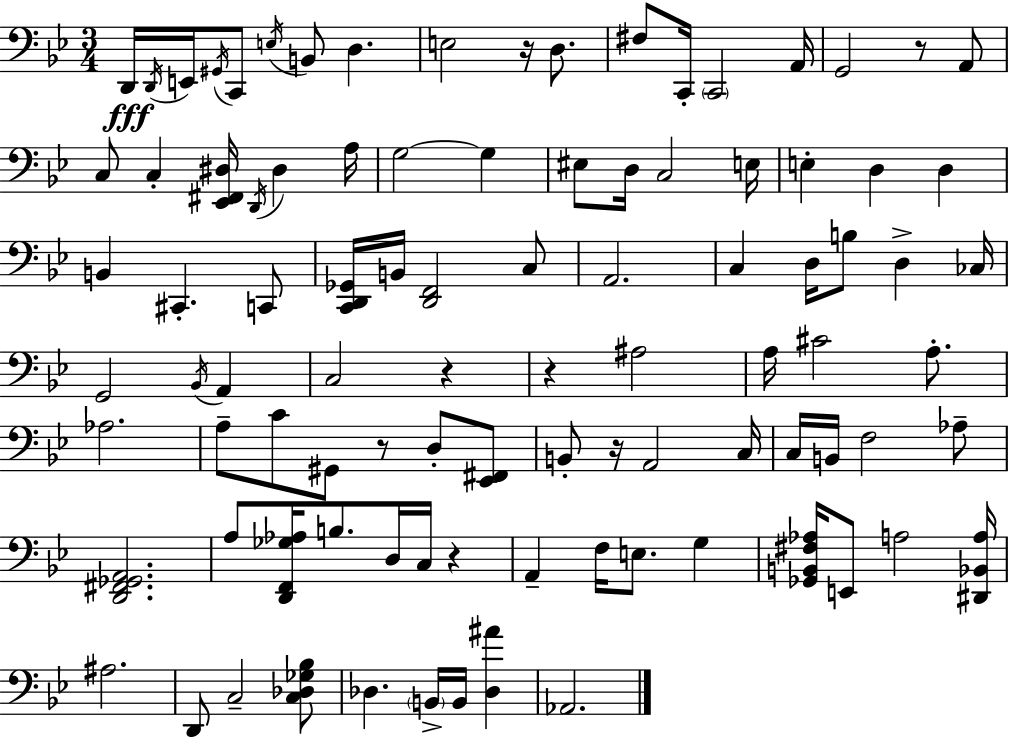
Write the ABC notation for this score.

X:1
T:
M:3/4
L:1/8
K:Bb clef=bass
!fff!D,,/2 {/D,,/2} =E,,/2 {/^G,,/2} C,, {/=E,/2} =B,, D,3 | =E,4 z/2 D,3/2 | ^F, .C,,/2 C,,4 A,,/2 | G,,4 z A,, |
C, .C,2 [E,,^F,,^D,]/2 {/=D,,/2} ^D,2 A,/2 | G,4- G,2 | ^E, D,/2 C,4 =E,/2 | .=E,2 D,2 D,2 |
=B,,2 .^C,,3 =C,, | [C,,D,,_G,,]/2 =B,,/2 [D,,F,,]4 C, | A,,6 | C,2 D,/2 =B, !accent!D,2 _C,/2 |
G,,4 {/B,,/2} A,,2 | C,4 z2 | z2 ^A,4 | A,/2 ^C4 .A,3/2 |
_A,6 | !tenuto!A, C ^G,, z .D, [E,,^F,,] | .=B,, z/2 A,,4 C,/2 | C,/2 =B,,/2 F,4 !tenuto!_A, |
[D,,^F,,_G,,A,,]6 | A, [D,,F,,_G,_A,]/2 =B,3/2 D,/2 C,/2 z2 | !tenuto!A,,2 F,/2 =E,3/2 G,2 | [_G,,=B,,^F,_A,]/2 =E,, =A,4 [^D,,_B,,=A,]/2 |
^A,6 | D,, !tenuto!C,4 [C,_D,_G,B,] | _D,3 !accent!=B,,/2 =B,,/2 [_D,^A]2 | _A,,6 |]